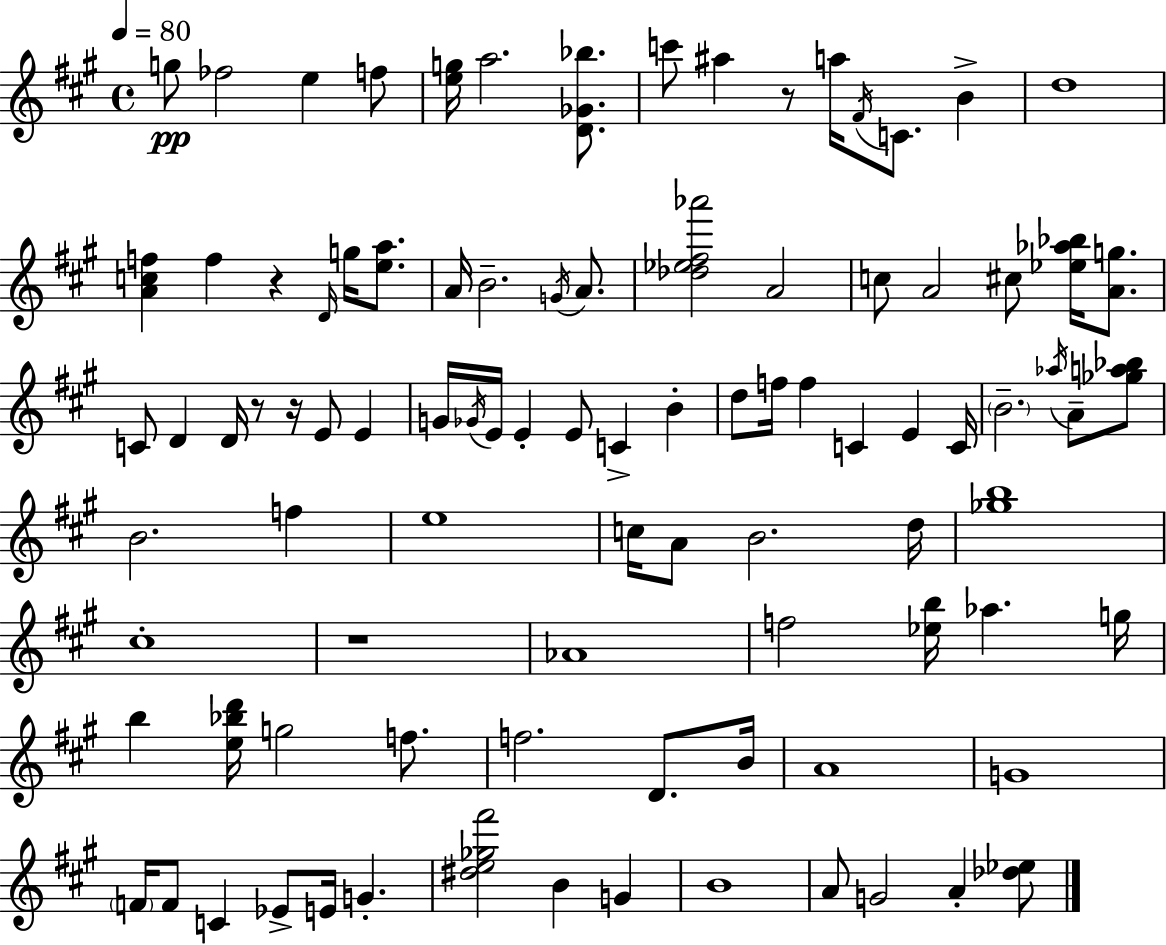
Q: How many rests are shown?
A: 5